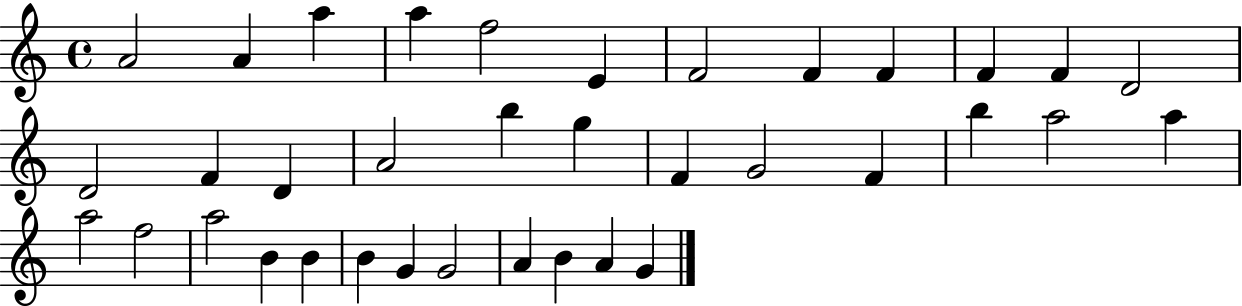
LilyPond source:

{
  \clef treble
  \time 4/4
  \defaultTimeSignature
  \key c \major
  a'2 a'4 a''4 | a''4 f''2 e'4 | f'2 f'4 f'4 | f'4 f'4 d'2 | \break d'2 f'4 d'4 | a'2 b''4 g''4 | f'4 g'2 f'4 | b''4 a''2 a''4 | \break a''2 f''2 | a''2 b'4 b'4 | b'4 g'4 g'2 | a'4 b'4 a'4 g'4 | \break \bar "|."
}